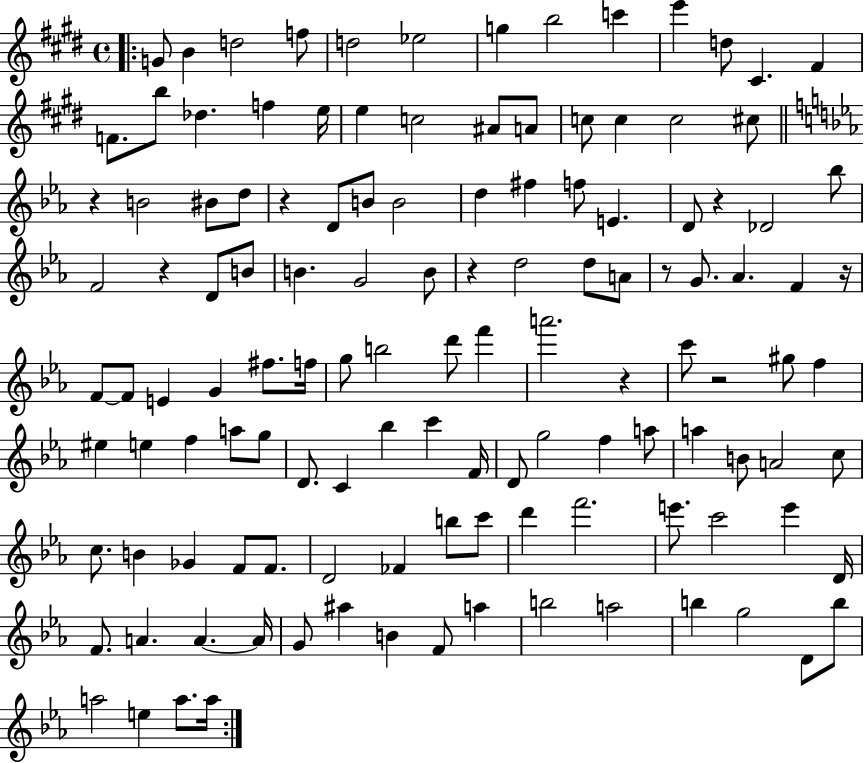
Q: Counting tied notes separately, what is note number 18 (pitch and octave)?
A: E5